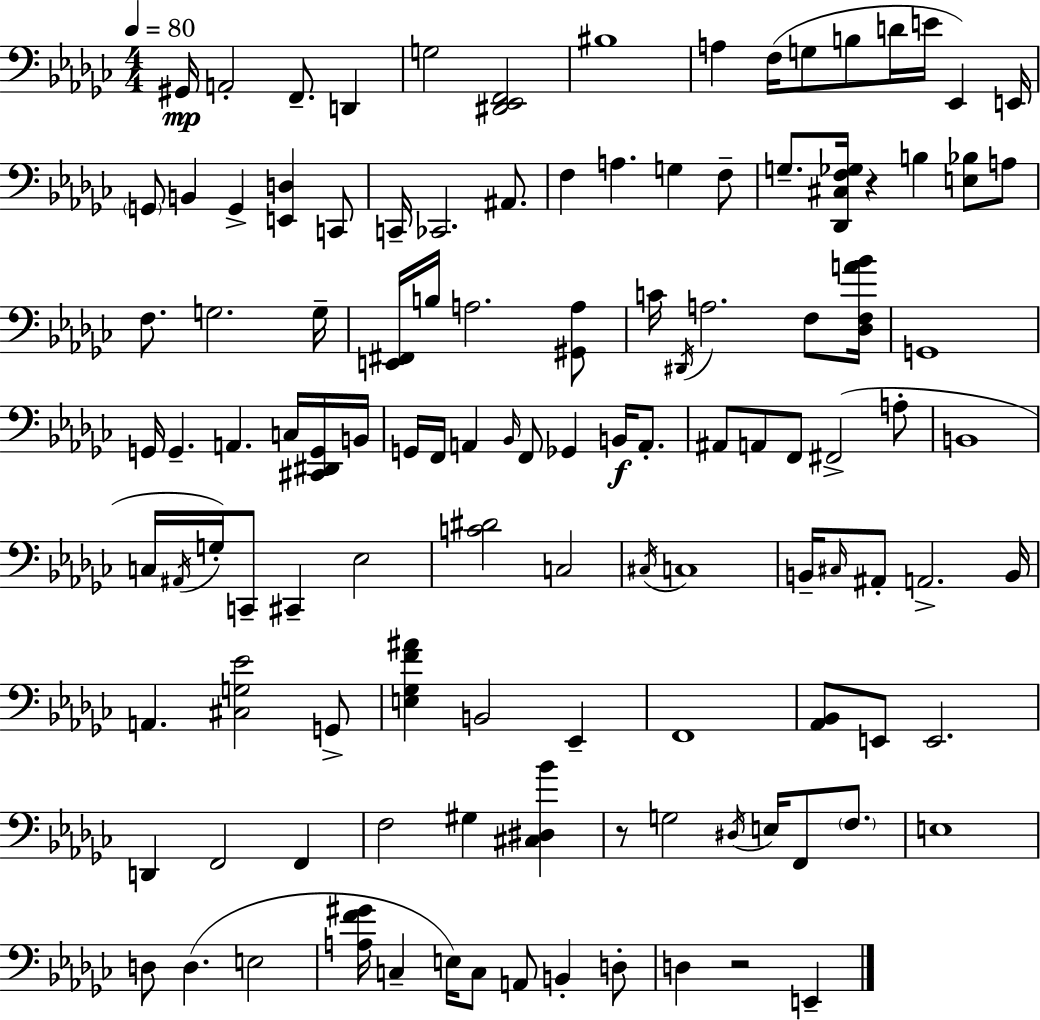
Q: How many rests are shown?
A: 3